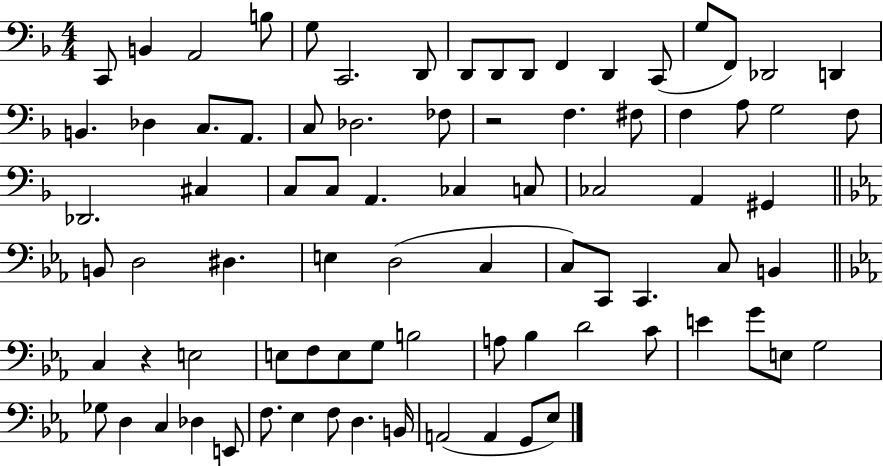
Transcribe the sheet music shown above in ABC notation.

X:1
T:
M:4/4
L:1/8
K:F clef=bass
C,, =B,,2 A,,4 =B, | G, C,,6 D,, | D,, D,, D,, F,,2 D,,2 (C,, | G, F,,) _D,,4 =D,,2 |
=B,,3 _D,2 C,3/2 A,,3/2 | C, _D,6 _F, | z4 F,3 ^F, | F,2 A, G,4 F, |
_D,,6 ^C,2 | C, C, A,,3 _C,2 =C, | _C,4 A,,2 ^G,,2 ||
K:Cm clef=bass
=B,, D,4 ^D,3 | =E,2 (D,4 C,2 | C,) C,, C,,3 C, =B,,2 ||
K:Eb clef=bass
C,2 z2 =E,4 | =E, F, =E, G, =B,4 | =A, B,2 D4 C | =E2 G =E, G,4 |
_G, D,2 C,2 _D,2 =E,, | F,3/2 E,2 F, D,3 =B,,/2 | (=A,,4 =A,,2 G,, E,) |]